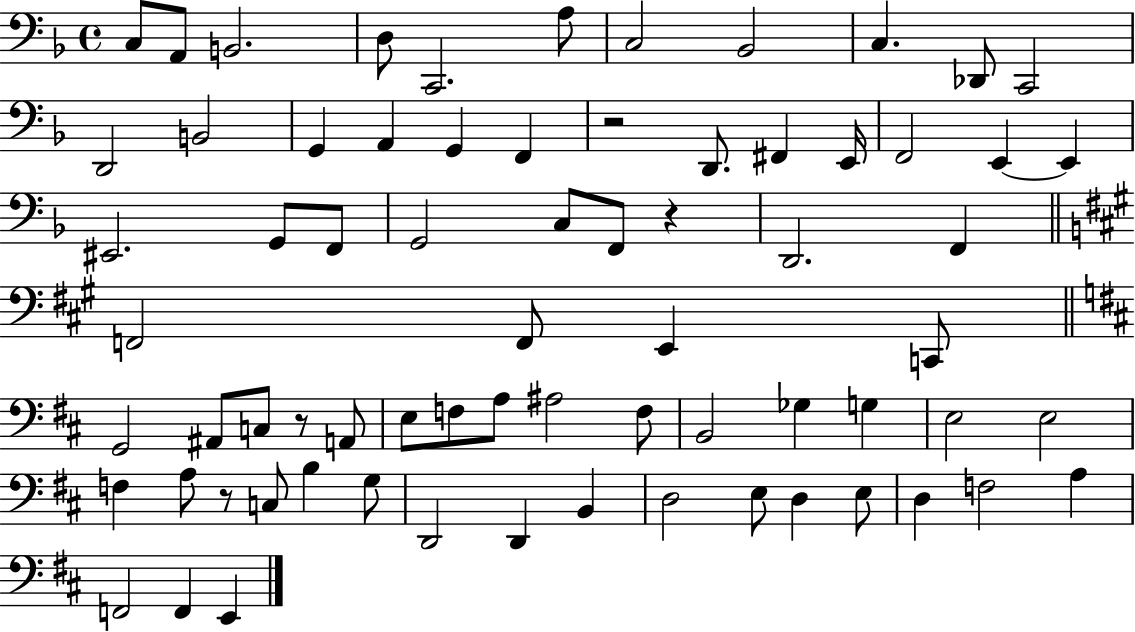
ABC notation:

X:1
T:
M:C
L:1/8
K:F clef=bass
C, A,, =B,,6 | D, C,,6 A, | C,4 B,,4 | C,3 _D,, C,,4 |
D,,4 =B,,4 | G,,2 A,,2 G,,2 F,,2 | z4 D,,3/2 ^F,,2 E,,/2 | F,,4 E,,2- E,,2 |
^E,,6 G,, F,, | G,,4 C, F,, z2 | D,,6 F,,2 ||
K:A clef=bass
=F,,4 =F,, E,,2 =C,, ||
K:D clef=bass
G,,4 ^A,, =C, z =A,, | E, =F, A, ^A,4 =F, | B,,4 _G,2 =G,2 | E,4 E,4 |
=F,2 A, z =C, B,2 G, | D,,4 D,,2 B,,2 | D,4 E, D,2 E, | D,2 =F,4 A,2 |
=F,,4 =F,,2 E,,2 |]